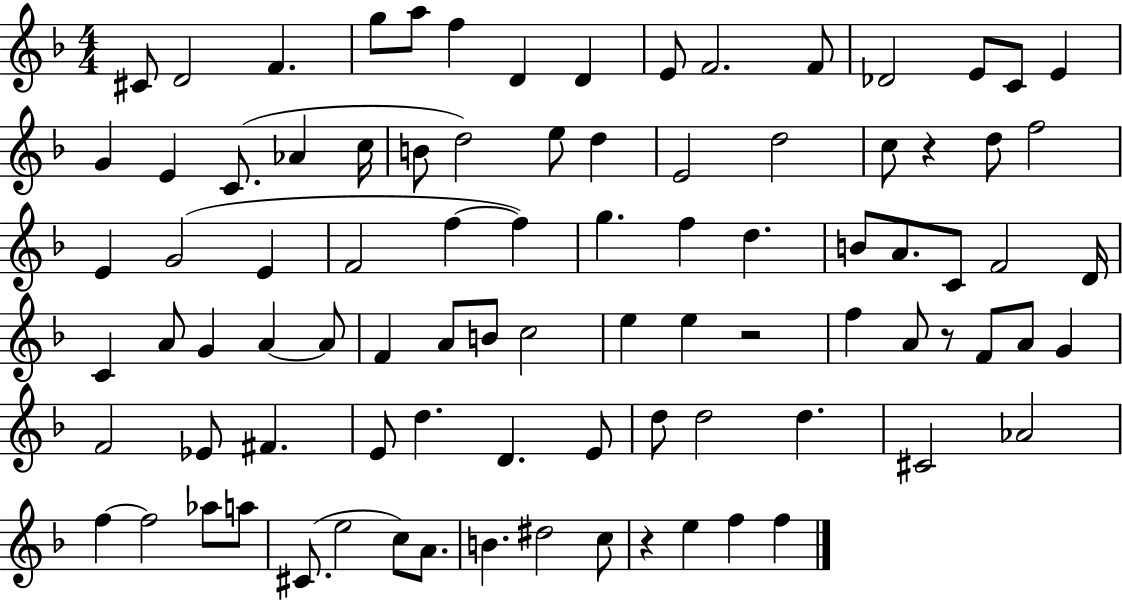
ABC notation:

X:1
T:
M:4/4
L:1/8
K:F
^C D4 F3 | g a f2 D2 D2 | E F6 F | _D4 E C E2 |
G2 E2 (C3/2 _A2 c/2 | =B d4) e d2 | E4 d4 | c z2 d f4 |
E2 (G4 E2 | F4 f2- f2) | g3 f2 d3 | =B A3/2 C F4 D/2 |
C2 A G2 A2- A | F2 A =B c4 | e2 e2 z4 | f2 A z F A G2 |
F4 _E ^F3 | E d3 D3 E | d d4 d3 | ^C4 _A4 |
f2- f4 _a =a | (^C3/2 e4 =c) A3/2 | =B3 ^d4 c | z2 e2 f2 f2 |]